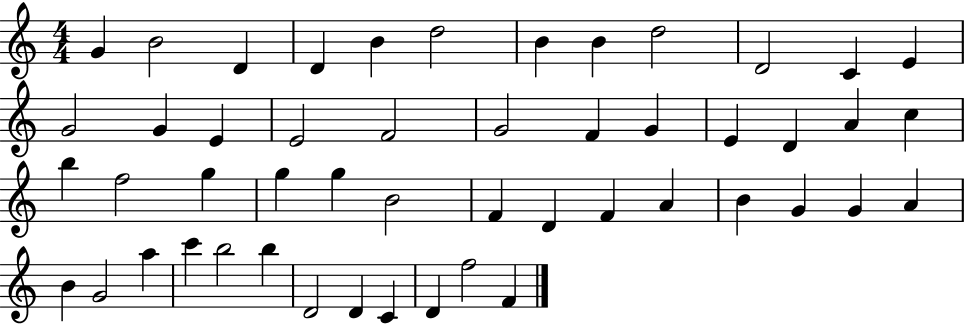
G4/q B4/h D4/q D4/q B4/q D5/h B4/q B4/q D5/h D4/h C4/q E4/q G4/h G4/q E4/q E4/h F4/h G4/h F4/q G4/q E4/q D4/q A4/q C5/q B5/q F5/h G5/q G5/q G5/q B4/h F4/q D4/q F4/q A4/q B4/q G4/q G4/q A4/q B4/q G4/h A5/q C6/q B5/h B5/q D4/h D4/q C4/q D4/q F5/h F4/q